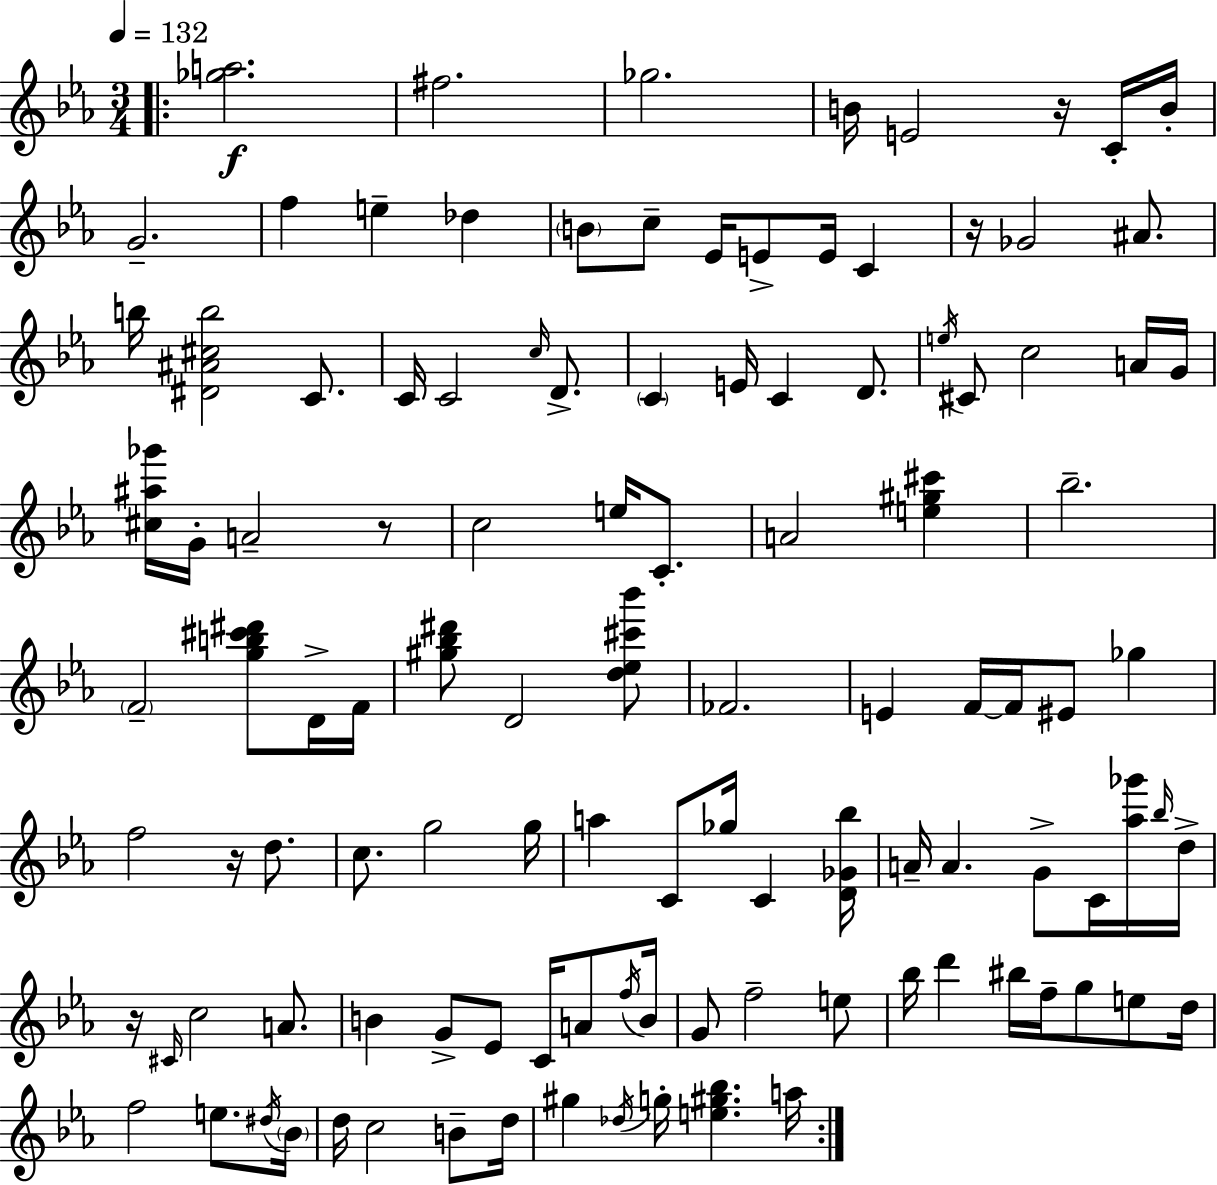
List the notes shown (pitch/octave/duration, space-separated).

[Gb5,A5]/h. F#5/h. Gb5/h. B4/s E4/h R/s C4/s B4/s G4/h. F5/q E5/q Db5/q B4/e C5/e Eb4/s E4/e E4/s C4/q R/s Gb4/h A#4/e. B5/s [D#4,A#4,C#5,B5]/h C4/e. C4/s C4/h {C5/s} D4/e. C4/q E4/s C4/q D4/e. {E5/s} C#4/e C5/h A4/s G4/s [C#5,A#5,Gb6]/s G4/s A4/h R/e C5/h E5/s C4/e. A4/h [E5,G#5,C#6]/q Bb5/h. F4/h [G5,B5,C#6,D#6]/e D4/s F4/s [G#5,Bb5,D#6]/e D4/h [D5,Eb5,C#6,Bb6]/e Fb4/h. E4/q F4/s F4/s E#4/e Gb5/q F5/h R/s D5/e. C5/e. G5/h G5/s A5/q C4/e Gb5/s C4/q [D4,Gb4,Bb5]/s A4/s A4/q. G4/e C4/s [Ab5,Gb6]/s {Bb5/s} D5/s R/s {C#4/s} C5/h A4/e. B4/q G4/e Eb4/e C4/s A4/e {F5/s} B4/s G4/e F5/h E5/e Bb5/s D6/q B#5/s F5/s G5/e E5/e D5/s F5/h E5/e. {D#5/s} Bb4/s D5/s C5/h B4/e D5/s G#5/q {Db5/s} G5/s [E5,G#5,Bb5]/q. A5/s